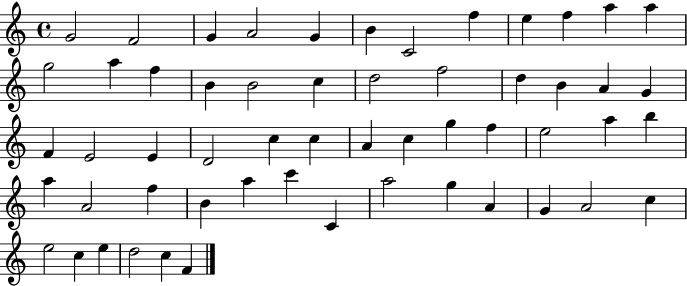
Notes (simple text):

G4/h F4/h G4/q A4/h G4/q B4/q C4/h F5/q E5/q F5/q A5/q A5/q G5/h A5/q F5/q B4/q B4/h C5/q D5/h F5/h D5/q B4/q A4/q G4/q F4/q E4/h E4/q D4/h C5/q C5/q A4/q C5/q G5/q F5/q E5/h A5/q B5/q A5/q A4/h F5/q B4/q A5/q C6/q C4/q A5/h G5/q A4/q G4/q A4/h C5/q E5/h C5/q E5/q D5/h C5/q F4/q